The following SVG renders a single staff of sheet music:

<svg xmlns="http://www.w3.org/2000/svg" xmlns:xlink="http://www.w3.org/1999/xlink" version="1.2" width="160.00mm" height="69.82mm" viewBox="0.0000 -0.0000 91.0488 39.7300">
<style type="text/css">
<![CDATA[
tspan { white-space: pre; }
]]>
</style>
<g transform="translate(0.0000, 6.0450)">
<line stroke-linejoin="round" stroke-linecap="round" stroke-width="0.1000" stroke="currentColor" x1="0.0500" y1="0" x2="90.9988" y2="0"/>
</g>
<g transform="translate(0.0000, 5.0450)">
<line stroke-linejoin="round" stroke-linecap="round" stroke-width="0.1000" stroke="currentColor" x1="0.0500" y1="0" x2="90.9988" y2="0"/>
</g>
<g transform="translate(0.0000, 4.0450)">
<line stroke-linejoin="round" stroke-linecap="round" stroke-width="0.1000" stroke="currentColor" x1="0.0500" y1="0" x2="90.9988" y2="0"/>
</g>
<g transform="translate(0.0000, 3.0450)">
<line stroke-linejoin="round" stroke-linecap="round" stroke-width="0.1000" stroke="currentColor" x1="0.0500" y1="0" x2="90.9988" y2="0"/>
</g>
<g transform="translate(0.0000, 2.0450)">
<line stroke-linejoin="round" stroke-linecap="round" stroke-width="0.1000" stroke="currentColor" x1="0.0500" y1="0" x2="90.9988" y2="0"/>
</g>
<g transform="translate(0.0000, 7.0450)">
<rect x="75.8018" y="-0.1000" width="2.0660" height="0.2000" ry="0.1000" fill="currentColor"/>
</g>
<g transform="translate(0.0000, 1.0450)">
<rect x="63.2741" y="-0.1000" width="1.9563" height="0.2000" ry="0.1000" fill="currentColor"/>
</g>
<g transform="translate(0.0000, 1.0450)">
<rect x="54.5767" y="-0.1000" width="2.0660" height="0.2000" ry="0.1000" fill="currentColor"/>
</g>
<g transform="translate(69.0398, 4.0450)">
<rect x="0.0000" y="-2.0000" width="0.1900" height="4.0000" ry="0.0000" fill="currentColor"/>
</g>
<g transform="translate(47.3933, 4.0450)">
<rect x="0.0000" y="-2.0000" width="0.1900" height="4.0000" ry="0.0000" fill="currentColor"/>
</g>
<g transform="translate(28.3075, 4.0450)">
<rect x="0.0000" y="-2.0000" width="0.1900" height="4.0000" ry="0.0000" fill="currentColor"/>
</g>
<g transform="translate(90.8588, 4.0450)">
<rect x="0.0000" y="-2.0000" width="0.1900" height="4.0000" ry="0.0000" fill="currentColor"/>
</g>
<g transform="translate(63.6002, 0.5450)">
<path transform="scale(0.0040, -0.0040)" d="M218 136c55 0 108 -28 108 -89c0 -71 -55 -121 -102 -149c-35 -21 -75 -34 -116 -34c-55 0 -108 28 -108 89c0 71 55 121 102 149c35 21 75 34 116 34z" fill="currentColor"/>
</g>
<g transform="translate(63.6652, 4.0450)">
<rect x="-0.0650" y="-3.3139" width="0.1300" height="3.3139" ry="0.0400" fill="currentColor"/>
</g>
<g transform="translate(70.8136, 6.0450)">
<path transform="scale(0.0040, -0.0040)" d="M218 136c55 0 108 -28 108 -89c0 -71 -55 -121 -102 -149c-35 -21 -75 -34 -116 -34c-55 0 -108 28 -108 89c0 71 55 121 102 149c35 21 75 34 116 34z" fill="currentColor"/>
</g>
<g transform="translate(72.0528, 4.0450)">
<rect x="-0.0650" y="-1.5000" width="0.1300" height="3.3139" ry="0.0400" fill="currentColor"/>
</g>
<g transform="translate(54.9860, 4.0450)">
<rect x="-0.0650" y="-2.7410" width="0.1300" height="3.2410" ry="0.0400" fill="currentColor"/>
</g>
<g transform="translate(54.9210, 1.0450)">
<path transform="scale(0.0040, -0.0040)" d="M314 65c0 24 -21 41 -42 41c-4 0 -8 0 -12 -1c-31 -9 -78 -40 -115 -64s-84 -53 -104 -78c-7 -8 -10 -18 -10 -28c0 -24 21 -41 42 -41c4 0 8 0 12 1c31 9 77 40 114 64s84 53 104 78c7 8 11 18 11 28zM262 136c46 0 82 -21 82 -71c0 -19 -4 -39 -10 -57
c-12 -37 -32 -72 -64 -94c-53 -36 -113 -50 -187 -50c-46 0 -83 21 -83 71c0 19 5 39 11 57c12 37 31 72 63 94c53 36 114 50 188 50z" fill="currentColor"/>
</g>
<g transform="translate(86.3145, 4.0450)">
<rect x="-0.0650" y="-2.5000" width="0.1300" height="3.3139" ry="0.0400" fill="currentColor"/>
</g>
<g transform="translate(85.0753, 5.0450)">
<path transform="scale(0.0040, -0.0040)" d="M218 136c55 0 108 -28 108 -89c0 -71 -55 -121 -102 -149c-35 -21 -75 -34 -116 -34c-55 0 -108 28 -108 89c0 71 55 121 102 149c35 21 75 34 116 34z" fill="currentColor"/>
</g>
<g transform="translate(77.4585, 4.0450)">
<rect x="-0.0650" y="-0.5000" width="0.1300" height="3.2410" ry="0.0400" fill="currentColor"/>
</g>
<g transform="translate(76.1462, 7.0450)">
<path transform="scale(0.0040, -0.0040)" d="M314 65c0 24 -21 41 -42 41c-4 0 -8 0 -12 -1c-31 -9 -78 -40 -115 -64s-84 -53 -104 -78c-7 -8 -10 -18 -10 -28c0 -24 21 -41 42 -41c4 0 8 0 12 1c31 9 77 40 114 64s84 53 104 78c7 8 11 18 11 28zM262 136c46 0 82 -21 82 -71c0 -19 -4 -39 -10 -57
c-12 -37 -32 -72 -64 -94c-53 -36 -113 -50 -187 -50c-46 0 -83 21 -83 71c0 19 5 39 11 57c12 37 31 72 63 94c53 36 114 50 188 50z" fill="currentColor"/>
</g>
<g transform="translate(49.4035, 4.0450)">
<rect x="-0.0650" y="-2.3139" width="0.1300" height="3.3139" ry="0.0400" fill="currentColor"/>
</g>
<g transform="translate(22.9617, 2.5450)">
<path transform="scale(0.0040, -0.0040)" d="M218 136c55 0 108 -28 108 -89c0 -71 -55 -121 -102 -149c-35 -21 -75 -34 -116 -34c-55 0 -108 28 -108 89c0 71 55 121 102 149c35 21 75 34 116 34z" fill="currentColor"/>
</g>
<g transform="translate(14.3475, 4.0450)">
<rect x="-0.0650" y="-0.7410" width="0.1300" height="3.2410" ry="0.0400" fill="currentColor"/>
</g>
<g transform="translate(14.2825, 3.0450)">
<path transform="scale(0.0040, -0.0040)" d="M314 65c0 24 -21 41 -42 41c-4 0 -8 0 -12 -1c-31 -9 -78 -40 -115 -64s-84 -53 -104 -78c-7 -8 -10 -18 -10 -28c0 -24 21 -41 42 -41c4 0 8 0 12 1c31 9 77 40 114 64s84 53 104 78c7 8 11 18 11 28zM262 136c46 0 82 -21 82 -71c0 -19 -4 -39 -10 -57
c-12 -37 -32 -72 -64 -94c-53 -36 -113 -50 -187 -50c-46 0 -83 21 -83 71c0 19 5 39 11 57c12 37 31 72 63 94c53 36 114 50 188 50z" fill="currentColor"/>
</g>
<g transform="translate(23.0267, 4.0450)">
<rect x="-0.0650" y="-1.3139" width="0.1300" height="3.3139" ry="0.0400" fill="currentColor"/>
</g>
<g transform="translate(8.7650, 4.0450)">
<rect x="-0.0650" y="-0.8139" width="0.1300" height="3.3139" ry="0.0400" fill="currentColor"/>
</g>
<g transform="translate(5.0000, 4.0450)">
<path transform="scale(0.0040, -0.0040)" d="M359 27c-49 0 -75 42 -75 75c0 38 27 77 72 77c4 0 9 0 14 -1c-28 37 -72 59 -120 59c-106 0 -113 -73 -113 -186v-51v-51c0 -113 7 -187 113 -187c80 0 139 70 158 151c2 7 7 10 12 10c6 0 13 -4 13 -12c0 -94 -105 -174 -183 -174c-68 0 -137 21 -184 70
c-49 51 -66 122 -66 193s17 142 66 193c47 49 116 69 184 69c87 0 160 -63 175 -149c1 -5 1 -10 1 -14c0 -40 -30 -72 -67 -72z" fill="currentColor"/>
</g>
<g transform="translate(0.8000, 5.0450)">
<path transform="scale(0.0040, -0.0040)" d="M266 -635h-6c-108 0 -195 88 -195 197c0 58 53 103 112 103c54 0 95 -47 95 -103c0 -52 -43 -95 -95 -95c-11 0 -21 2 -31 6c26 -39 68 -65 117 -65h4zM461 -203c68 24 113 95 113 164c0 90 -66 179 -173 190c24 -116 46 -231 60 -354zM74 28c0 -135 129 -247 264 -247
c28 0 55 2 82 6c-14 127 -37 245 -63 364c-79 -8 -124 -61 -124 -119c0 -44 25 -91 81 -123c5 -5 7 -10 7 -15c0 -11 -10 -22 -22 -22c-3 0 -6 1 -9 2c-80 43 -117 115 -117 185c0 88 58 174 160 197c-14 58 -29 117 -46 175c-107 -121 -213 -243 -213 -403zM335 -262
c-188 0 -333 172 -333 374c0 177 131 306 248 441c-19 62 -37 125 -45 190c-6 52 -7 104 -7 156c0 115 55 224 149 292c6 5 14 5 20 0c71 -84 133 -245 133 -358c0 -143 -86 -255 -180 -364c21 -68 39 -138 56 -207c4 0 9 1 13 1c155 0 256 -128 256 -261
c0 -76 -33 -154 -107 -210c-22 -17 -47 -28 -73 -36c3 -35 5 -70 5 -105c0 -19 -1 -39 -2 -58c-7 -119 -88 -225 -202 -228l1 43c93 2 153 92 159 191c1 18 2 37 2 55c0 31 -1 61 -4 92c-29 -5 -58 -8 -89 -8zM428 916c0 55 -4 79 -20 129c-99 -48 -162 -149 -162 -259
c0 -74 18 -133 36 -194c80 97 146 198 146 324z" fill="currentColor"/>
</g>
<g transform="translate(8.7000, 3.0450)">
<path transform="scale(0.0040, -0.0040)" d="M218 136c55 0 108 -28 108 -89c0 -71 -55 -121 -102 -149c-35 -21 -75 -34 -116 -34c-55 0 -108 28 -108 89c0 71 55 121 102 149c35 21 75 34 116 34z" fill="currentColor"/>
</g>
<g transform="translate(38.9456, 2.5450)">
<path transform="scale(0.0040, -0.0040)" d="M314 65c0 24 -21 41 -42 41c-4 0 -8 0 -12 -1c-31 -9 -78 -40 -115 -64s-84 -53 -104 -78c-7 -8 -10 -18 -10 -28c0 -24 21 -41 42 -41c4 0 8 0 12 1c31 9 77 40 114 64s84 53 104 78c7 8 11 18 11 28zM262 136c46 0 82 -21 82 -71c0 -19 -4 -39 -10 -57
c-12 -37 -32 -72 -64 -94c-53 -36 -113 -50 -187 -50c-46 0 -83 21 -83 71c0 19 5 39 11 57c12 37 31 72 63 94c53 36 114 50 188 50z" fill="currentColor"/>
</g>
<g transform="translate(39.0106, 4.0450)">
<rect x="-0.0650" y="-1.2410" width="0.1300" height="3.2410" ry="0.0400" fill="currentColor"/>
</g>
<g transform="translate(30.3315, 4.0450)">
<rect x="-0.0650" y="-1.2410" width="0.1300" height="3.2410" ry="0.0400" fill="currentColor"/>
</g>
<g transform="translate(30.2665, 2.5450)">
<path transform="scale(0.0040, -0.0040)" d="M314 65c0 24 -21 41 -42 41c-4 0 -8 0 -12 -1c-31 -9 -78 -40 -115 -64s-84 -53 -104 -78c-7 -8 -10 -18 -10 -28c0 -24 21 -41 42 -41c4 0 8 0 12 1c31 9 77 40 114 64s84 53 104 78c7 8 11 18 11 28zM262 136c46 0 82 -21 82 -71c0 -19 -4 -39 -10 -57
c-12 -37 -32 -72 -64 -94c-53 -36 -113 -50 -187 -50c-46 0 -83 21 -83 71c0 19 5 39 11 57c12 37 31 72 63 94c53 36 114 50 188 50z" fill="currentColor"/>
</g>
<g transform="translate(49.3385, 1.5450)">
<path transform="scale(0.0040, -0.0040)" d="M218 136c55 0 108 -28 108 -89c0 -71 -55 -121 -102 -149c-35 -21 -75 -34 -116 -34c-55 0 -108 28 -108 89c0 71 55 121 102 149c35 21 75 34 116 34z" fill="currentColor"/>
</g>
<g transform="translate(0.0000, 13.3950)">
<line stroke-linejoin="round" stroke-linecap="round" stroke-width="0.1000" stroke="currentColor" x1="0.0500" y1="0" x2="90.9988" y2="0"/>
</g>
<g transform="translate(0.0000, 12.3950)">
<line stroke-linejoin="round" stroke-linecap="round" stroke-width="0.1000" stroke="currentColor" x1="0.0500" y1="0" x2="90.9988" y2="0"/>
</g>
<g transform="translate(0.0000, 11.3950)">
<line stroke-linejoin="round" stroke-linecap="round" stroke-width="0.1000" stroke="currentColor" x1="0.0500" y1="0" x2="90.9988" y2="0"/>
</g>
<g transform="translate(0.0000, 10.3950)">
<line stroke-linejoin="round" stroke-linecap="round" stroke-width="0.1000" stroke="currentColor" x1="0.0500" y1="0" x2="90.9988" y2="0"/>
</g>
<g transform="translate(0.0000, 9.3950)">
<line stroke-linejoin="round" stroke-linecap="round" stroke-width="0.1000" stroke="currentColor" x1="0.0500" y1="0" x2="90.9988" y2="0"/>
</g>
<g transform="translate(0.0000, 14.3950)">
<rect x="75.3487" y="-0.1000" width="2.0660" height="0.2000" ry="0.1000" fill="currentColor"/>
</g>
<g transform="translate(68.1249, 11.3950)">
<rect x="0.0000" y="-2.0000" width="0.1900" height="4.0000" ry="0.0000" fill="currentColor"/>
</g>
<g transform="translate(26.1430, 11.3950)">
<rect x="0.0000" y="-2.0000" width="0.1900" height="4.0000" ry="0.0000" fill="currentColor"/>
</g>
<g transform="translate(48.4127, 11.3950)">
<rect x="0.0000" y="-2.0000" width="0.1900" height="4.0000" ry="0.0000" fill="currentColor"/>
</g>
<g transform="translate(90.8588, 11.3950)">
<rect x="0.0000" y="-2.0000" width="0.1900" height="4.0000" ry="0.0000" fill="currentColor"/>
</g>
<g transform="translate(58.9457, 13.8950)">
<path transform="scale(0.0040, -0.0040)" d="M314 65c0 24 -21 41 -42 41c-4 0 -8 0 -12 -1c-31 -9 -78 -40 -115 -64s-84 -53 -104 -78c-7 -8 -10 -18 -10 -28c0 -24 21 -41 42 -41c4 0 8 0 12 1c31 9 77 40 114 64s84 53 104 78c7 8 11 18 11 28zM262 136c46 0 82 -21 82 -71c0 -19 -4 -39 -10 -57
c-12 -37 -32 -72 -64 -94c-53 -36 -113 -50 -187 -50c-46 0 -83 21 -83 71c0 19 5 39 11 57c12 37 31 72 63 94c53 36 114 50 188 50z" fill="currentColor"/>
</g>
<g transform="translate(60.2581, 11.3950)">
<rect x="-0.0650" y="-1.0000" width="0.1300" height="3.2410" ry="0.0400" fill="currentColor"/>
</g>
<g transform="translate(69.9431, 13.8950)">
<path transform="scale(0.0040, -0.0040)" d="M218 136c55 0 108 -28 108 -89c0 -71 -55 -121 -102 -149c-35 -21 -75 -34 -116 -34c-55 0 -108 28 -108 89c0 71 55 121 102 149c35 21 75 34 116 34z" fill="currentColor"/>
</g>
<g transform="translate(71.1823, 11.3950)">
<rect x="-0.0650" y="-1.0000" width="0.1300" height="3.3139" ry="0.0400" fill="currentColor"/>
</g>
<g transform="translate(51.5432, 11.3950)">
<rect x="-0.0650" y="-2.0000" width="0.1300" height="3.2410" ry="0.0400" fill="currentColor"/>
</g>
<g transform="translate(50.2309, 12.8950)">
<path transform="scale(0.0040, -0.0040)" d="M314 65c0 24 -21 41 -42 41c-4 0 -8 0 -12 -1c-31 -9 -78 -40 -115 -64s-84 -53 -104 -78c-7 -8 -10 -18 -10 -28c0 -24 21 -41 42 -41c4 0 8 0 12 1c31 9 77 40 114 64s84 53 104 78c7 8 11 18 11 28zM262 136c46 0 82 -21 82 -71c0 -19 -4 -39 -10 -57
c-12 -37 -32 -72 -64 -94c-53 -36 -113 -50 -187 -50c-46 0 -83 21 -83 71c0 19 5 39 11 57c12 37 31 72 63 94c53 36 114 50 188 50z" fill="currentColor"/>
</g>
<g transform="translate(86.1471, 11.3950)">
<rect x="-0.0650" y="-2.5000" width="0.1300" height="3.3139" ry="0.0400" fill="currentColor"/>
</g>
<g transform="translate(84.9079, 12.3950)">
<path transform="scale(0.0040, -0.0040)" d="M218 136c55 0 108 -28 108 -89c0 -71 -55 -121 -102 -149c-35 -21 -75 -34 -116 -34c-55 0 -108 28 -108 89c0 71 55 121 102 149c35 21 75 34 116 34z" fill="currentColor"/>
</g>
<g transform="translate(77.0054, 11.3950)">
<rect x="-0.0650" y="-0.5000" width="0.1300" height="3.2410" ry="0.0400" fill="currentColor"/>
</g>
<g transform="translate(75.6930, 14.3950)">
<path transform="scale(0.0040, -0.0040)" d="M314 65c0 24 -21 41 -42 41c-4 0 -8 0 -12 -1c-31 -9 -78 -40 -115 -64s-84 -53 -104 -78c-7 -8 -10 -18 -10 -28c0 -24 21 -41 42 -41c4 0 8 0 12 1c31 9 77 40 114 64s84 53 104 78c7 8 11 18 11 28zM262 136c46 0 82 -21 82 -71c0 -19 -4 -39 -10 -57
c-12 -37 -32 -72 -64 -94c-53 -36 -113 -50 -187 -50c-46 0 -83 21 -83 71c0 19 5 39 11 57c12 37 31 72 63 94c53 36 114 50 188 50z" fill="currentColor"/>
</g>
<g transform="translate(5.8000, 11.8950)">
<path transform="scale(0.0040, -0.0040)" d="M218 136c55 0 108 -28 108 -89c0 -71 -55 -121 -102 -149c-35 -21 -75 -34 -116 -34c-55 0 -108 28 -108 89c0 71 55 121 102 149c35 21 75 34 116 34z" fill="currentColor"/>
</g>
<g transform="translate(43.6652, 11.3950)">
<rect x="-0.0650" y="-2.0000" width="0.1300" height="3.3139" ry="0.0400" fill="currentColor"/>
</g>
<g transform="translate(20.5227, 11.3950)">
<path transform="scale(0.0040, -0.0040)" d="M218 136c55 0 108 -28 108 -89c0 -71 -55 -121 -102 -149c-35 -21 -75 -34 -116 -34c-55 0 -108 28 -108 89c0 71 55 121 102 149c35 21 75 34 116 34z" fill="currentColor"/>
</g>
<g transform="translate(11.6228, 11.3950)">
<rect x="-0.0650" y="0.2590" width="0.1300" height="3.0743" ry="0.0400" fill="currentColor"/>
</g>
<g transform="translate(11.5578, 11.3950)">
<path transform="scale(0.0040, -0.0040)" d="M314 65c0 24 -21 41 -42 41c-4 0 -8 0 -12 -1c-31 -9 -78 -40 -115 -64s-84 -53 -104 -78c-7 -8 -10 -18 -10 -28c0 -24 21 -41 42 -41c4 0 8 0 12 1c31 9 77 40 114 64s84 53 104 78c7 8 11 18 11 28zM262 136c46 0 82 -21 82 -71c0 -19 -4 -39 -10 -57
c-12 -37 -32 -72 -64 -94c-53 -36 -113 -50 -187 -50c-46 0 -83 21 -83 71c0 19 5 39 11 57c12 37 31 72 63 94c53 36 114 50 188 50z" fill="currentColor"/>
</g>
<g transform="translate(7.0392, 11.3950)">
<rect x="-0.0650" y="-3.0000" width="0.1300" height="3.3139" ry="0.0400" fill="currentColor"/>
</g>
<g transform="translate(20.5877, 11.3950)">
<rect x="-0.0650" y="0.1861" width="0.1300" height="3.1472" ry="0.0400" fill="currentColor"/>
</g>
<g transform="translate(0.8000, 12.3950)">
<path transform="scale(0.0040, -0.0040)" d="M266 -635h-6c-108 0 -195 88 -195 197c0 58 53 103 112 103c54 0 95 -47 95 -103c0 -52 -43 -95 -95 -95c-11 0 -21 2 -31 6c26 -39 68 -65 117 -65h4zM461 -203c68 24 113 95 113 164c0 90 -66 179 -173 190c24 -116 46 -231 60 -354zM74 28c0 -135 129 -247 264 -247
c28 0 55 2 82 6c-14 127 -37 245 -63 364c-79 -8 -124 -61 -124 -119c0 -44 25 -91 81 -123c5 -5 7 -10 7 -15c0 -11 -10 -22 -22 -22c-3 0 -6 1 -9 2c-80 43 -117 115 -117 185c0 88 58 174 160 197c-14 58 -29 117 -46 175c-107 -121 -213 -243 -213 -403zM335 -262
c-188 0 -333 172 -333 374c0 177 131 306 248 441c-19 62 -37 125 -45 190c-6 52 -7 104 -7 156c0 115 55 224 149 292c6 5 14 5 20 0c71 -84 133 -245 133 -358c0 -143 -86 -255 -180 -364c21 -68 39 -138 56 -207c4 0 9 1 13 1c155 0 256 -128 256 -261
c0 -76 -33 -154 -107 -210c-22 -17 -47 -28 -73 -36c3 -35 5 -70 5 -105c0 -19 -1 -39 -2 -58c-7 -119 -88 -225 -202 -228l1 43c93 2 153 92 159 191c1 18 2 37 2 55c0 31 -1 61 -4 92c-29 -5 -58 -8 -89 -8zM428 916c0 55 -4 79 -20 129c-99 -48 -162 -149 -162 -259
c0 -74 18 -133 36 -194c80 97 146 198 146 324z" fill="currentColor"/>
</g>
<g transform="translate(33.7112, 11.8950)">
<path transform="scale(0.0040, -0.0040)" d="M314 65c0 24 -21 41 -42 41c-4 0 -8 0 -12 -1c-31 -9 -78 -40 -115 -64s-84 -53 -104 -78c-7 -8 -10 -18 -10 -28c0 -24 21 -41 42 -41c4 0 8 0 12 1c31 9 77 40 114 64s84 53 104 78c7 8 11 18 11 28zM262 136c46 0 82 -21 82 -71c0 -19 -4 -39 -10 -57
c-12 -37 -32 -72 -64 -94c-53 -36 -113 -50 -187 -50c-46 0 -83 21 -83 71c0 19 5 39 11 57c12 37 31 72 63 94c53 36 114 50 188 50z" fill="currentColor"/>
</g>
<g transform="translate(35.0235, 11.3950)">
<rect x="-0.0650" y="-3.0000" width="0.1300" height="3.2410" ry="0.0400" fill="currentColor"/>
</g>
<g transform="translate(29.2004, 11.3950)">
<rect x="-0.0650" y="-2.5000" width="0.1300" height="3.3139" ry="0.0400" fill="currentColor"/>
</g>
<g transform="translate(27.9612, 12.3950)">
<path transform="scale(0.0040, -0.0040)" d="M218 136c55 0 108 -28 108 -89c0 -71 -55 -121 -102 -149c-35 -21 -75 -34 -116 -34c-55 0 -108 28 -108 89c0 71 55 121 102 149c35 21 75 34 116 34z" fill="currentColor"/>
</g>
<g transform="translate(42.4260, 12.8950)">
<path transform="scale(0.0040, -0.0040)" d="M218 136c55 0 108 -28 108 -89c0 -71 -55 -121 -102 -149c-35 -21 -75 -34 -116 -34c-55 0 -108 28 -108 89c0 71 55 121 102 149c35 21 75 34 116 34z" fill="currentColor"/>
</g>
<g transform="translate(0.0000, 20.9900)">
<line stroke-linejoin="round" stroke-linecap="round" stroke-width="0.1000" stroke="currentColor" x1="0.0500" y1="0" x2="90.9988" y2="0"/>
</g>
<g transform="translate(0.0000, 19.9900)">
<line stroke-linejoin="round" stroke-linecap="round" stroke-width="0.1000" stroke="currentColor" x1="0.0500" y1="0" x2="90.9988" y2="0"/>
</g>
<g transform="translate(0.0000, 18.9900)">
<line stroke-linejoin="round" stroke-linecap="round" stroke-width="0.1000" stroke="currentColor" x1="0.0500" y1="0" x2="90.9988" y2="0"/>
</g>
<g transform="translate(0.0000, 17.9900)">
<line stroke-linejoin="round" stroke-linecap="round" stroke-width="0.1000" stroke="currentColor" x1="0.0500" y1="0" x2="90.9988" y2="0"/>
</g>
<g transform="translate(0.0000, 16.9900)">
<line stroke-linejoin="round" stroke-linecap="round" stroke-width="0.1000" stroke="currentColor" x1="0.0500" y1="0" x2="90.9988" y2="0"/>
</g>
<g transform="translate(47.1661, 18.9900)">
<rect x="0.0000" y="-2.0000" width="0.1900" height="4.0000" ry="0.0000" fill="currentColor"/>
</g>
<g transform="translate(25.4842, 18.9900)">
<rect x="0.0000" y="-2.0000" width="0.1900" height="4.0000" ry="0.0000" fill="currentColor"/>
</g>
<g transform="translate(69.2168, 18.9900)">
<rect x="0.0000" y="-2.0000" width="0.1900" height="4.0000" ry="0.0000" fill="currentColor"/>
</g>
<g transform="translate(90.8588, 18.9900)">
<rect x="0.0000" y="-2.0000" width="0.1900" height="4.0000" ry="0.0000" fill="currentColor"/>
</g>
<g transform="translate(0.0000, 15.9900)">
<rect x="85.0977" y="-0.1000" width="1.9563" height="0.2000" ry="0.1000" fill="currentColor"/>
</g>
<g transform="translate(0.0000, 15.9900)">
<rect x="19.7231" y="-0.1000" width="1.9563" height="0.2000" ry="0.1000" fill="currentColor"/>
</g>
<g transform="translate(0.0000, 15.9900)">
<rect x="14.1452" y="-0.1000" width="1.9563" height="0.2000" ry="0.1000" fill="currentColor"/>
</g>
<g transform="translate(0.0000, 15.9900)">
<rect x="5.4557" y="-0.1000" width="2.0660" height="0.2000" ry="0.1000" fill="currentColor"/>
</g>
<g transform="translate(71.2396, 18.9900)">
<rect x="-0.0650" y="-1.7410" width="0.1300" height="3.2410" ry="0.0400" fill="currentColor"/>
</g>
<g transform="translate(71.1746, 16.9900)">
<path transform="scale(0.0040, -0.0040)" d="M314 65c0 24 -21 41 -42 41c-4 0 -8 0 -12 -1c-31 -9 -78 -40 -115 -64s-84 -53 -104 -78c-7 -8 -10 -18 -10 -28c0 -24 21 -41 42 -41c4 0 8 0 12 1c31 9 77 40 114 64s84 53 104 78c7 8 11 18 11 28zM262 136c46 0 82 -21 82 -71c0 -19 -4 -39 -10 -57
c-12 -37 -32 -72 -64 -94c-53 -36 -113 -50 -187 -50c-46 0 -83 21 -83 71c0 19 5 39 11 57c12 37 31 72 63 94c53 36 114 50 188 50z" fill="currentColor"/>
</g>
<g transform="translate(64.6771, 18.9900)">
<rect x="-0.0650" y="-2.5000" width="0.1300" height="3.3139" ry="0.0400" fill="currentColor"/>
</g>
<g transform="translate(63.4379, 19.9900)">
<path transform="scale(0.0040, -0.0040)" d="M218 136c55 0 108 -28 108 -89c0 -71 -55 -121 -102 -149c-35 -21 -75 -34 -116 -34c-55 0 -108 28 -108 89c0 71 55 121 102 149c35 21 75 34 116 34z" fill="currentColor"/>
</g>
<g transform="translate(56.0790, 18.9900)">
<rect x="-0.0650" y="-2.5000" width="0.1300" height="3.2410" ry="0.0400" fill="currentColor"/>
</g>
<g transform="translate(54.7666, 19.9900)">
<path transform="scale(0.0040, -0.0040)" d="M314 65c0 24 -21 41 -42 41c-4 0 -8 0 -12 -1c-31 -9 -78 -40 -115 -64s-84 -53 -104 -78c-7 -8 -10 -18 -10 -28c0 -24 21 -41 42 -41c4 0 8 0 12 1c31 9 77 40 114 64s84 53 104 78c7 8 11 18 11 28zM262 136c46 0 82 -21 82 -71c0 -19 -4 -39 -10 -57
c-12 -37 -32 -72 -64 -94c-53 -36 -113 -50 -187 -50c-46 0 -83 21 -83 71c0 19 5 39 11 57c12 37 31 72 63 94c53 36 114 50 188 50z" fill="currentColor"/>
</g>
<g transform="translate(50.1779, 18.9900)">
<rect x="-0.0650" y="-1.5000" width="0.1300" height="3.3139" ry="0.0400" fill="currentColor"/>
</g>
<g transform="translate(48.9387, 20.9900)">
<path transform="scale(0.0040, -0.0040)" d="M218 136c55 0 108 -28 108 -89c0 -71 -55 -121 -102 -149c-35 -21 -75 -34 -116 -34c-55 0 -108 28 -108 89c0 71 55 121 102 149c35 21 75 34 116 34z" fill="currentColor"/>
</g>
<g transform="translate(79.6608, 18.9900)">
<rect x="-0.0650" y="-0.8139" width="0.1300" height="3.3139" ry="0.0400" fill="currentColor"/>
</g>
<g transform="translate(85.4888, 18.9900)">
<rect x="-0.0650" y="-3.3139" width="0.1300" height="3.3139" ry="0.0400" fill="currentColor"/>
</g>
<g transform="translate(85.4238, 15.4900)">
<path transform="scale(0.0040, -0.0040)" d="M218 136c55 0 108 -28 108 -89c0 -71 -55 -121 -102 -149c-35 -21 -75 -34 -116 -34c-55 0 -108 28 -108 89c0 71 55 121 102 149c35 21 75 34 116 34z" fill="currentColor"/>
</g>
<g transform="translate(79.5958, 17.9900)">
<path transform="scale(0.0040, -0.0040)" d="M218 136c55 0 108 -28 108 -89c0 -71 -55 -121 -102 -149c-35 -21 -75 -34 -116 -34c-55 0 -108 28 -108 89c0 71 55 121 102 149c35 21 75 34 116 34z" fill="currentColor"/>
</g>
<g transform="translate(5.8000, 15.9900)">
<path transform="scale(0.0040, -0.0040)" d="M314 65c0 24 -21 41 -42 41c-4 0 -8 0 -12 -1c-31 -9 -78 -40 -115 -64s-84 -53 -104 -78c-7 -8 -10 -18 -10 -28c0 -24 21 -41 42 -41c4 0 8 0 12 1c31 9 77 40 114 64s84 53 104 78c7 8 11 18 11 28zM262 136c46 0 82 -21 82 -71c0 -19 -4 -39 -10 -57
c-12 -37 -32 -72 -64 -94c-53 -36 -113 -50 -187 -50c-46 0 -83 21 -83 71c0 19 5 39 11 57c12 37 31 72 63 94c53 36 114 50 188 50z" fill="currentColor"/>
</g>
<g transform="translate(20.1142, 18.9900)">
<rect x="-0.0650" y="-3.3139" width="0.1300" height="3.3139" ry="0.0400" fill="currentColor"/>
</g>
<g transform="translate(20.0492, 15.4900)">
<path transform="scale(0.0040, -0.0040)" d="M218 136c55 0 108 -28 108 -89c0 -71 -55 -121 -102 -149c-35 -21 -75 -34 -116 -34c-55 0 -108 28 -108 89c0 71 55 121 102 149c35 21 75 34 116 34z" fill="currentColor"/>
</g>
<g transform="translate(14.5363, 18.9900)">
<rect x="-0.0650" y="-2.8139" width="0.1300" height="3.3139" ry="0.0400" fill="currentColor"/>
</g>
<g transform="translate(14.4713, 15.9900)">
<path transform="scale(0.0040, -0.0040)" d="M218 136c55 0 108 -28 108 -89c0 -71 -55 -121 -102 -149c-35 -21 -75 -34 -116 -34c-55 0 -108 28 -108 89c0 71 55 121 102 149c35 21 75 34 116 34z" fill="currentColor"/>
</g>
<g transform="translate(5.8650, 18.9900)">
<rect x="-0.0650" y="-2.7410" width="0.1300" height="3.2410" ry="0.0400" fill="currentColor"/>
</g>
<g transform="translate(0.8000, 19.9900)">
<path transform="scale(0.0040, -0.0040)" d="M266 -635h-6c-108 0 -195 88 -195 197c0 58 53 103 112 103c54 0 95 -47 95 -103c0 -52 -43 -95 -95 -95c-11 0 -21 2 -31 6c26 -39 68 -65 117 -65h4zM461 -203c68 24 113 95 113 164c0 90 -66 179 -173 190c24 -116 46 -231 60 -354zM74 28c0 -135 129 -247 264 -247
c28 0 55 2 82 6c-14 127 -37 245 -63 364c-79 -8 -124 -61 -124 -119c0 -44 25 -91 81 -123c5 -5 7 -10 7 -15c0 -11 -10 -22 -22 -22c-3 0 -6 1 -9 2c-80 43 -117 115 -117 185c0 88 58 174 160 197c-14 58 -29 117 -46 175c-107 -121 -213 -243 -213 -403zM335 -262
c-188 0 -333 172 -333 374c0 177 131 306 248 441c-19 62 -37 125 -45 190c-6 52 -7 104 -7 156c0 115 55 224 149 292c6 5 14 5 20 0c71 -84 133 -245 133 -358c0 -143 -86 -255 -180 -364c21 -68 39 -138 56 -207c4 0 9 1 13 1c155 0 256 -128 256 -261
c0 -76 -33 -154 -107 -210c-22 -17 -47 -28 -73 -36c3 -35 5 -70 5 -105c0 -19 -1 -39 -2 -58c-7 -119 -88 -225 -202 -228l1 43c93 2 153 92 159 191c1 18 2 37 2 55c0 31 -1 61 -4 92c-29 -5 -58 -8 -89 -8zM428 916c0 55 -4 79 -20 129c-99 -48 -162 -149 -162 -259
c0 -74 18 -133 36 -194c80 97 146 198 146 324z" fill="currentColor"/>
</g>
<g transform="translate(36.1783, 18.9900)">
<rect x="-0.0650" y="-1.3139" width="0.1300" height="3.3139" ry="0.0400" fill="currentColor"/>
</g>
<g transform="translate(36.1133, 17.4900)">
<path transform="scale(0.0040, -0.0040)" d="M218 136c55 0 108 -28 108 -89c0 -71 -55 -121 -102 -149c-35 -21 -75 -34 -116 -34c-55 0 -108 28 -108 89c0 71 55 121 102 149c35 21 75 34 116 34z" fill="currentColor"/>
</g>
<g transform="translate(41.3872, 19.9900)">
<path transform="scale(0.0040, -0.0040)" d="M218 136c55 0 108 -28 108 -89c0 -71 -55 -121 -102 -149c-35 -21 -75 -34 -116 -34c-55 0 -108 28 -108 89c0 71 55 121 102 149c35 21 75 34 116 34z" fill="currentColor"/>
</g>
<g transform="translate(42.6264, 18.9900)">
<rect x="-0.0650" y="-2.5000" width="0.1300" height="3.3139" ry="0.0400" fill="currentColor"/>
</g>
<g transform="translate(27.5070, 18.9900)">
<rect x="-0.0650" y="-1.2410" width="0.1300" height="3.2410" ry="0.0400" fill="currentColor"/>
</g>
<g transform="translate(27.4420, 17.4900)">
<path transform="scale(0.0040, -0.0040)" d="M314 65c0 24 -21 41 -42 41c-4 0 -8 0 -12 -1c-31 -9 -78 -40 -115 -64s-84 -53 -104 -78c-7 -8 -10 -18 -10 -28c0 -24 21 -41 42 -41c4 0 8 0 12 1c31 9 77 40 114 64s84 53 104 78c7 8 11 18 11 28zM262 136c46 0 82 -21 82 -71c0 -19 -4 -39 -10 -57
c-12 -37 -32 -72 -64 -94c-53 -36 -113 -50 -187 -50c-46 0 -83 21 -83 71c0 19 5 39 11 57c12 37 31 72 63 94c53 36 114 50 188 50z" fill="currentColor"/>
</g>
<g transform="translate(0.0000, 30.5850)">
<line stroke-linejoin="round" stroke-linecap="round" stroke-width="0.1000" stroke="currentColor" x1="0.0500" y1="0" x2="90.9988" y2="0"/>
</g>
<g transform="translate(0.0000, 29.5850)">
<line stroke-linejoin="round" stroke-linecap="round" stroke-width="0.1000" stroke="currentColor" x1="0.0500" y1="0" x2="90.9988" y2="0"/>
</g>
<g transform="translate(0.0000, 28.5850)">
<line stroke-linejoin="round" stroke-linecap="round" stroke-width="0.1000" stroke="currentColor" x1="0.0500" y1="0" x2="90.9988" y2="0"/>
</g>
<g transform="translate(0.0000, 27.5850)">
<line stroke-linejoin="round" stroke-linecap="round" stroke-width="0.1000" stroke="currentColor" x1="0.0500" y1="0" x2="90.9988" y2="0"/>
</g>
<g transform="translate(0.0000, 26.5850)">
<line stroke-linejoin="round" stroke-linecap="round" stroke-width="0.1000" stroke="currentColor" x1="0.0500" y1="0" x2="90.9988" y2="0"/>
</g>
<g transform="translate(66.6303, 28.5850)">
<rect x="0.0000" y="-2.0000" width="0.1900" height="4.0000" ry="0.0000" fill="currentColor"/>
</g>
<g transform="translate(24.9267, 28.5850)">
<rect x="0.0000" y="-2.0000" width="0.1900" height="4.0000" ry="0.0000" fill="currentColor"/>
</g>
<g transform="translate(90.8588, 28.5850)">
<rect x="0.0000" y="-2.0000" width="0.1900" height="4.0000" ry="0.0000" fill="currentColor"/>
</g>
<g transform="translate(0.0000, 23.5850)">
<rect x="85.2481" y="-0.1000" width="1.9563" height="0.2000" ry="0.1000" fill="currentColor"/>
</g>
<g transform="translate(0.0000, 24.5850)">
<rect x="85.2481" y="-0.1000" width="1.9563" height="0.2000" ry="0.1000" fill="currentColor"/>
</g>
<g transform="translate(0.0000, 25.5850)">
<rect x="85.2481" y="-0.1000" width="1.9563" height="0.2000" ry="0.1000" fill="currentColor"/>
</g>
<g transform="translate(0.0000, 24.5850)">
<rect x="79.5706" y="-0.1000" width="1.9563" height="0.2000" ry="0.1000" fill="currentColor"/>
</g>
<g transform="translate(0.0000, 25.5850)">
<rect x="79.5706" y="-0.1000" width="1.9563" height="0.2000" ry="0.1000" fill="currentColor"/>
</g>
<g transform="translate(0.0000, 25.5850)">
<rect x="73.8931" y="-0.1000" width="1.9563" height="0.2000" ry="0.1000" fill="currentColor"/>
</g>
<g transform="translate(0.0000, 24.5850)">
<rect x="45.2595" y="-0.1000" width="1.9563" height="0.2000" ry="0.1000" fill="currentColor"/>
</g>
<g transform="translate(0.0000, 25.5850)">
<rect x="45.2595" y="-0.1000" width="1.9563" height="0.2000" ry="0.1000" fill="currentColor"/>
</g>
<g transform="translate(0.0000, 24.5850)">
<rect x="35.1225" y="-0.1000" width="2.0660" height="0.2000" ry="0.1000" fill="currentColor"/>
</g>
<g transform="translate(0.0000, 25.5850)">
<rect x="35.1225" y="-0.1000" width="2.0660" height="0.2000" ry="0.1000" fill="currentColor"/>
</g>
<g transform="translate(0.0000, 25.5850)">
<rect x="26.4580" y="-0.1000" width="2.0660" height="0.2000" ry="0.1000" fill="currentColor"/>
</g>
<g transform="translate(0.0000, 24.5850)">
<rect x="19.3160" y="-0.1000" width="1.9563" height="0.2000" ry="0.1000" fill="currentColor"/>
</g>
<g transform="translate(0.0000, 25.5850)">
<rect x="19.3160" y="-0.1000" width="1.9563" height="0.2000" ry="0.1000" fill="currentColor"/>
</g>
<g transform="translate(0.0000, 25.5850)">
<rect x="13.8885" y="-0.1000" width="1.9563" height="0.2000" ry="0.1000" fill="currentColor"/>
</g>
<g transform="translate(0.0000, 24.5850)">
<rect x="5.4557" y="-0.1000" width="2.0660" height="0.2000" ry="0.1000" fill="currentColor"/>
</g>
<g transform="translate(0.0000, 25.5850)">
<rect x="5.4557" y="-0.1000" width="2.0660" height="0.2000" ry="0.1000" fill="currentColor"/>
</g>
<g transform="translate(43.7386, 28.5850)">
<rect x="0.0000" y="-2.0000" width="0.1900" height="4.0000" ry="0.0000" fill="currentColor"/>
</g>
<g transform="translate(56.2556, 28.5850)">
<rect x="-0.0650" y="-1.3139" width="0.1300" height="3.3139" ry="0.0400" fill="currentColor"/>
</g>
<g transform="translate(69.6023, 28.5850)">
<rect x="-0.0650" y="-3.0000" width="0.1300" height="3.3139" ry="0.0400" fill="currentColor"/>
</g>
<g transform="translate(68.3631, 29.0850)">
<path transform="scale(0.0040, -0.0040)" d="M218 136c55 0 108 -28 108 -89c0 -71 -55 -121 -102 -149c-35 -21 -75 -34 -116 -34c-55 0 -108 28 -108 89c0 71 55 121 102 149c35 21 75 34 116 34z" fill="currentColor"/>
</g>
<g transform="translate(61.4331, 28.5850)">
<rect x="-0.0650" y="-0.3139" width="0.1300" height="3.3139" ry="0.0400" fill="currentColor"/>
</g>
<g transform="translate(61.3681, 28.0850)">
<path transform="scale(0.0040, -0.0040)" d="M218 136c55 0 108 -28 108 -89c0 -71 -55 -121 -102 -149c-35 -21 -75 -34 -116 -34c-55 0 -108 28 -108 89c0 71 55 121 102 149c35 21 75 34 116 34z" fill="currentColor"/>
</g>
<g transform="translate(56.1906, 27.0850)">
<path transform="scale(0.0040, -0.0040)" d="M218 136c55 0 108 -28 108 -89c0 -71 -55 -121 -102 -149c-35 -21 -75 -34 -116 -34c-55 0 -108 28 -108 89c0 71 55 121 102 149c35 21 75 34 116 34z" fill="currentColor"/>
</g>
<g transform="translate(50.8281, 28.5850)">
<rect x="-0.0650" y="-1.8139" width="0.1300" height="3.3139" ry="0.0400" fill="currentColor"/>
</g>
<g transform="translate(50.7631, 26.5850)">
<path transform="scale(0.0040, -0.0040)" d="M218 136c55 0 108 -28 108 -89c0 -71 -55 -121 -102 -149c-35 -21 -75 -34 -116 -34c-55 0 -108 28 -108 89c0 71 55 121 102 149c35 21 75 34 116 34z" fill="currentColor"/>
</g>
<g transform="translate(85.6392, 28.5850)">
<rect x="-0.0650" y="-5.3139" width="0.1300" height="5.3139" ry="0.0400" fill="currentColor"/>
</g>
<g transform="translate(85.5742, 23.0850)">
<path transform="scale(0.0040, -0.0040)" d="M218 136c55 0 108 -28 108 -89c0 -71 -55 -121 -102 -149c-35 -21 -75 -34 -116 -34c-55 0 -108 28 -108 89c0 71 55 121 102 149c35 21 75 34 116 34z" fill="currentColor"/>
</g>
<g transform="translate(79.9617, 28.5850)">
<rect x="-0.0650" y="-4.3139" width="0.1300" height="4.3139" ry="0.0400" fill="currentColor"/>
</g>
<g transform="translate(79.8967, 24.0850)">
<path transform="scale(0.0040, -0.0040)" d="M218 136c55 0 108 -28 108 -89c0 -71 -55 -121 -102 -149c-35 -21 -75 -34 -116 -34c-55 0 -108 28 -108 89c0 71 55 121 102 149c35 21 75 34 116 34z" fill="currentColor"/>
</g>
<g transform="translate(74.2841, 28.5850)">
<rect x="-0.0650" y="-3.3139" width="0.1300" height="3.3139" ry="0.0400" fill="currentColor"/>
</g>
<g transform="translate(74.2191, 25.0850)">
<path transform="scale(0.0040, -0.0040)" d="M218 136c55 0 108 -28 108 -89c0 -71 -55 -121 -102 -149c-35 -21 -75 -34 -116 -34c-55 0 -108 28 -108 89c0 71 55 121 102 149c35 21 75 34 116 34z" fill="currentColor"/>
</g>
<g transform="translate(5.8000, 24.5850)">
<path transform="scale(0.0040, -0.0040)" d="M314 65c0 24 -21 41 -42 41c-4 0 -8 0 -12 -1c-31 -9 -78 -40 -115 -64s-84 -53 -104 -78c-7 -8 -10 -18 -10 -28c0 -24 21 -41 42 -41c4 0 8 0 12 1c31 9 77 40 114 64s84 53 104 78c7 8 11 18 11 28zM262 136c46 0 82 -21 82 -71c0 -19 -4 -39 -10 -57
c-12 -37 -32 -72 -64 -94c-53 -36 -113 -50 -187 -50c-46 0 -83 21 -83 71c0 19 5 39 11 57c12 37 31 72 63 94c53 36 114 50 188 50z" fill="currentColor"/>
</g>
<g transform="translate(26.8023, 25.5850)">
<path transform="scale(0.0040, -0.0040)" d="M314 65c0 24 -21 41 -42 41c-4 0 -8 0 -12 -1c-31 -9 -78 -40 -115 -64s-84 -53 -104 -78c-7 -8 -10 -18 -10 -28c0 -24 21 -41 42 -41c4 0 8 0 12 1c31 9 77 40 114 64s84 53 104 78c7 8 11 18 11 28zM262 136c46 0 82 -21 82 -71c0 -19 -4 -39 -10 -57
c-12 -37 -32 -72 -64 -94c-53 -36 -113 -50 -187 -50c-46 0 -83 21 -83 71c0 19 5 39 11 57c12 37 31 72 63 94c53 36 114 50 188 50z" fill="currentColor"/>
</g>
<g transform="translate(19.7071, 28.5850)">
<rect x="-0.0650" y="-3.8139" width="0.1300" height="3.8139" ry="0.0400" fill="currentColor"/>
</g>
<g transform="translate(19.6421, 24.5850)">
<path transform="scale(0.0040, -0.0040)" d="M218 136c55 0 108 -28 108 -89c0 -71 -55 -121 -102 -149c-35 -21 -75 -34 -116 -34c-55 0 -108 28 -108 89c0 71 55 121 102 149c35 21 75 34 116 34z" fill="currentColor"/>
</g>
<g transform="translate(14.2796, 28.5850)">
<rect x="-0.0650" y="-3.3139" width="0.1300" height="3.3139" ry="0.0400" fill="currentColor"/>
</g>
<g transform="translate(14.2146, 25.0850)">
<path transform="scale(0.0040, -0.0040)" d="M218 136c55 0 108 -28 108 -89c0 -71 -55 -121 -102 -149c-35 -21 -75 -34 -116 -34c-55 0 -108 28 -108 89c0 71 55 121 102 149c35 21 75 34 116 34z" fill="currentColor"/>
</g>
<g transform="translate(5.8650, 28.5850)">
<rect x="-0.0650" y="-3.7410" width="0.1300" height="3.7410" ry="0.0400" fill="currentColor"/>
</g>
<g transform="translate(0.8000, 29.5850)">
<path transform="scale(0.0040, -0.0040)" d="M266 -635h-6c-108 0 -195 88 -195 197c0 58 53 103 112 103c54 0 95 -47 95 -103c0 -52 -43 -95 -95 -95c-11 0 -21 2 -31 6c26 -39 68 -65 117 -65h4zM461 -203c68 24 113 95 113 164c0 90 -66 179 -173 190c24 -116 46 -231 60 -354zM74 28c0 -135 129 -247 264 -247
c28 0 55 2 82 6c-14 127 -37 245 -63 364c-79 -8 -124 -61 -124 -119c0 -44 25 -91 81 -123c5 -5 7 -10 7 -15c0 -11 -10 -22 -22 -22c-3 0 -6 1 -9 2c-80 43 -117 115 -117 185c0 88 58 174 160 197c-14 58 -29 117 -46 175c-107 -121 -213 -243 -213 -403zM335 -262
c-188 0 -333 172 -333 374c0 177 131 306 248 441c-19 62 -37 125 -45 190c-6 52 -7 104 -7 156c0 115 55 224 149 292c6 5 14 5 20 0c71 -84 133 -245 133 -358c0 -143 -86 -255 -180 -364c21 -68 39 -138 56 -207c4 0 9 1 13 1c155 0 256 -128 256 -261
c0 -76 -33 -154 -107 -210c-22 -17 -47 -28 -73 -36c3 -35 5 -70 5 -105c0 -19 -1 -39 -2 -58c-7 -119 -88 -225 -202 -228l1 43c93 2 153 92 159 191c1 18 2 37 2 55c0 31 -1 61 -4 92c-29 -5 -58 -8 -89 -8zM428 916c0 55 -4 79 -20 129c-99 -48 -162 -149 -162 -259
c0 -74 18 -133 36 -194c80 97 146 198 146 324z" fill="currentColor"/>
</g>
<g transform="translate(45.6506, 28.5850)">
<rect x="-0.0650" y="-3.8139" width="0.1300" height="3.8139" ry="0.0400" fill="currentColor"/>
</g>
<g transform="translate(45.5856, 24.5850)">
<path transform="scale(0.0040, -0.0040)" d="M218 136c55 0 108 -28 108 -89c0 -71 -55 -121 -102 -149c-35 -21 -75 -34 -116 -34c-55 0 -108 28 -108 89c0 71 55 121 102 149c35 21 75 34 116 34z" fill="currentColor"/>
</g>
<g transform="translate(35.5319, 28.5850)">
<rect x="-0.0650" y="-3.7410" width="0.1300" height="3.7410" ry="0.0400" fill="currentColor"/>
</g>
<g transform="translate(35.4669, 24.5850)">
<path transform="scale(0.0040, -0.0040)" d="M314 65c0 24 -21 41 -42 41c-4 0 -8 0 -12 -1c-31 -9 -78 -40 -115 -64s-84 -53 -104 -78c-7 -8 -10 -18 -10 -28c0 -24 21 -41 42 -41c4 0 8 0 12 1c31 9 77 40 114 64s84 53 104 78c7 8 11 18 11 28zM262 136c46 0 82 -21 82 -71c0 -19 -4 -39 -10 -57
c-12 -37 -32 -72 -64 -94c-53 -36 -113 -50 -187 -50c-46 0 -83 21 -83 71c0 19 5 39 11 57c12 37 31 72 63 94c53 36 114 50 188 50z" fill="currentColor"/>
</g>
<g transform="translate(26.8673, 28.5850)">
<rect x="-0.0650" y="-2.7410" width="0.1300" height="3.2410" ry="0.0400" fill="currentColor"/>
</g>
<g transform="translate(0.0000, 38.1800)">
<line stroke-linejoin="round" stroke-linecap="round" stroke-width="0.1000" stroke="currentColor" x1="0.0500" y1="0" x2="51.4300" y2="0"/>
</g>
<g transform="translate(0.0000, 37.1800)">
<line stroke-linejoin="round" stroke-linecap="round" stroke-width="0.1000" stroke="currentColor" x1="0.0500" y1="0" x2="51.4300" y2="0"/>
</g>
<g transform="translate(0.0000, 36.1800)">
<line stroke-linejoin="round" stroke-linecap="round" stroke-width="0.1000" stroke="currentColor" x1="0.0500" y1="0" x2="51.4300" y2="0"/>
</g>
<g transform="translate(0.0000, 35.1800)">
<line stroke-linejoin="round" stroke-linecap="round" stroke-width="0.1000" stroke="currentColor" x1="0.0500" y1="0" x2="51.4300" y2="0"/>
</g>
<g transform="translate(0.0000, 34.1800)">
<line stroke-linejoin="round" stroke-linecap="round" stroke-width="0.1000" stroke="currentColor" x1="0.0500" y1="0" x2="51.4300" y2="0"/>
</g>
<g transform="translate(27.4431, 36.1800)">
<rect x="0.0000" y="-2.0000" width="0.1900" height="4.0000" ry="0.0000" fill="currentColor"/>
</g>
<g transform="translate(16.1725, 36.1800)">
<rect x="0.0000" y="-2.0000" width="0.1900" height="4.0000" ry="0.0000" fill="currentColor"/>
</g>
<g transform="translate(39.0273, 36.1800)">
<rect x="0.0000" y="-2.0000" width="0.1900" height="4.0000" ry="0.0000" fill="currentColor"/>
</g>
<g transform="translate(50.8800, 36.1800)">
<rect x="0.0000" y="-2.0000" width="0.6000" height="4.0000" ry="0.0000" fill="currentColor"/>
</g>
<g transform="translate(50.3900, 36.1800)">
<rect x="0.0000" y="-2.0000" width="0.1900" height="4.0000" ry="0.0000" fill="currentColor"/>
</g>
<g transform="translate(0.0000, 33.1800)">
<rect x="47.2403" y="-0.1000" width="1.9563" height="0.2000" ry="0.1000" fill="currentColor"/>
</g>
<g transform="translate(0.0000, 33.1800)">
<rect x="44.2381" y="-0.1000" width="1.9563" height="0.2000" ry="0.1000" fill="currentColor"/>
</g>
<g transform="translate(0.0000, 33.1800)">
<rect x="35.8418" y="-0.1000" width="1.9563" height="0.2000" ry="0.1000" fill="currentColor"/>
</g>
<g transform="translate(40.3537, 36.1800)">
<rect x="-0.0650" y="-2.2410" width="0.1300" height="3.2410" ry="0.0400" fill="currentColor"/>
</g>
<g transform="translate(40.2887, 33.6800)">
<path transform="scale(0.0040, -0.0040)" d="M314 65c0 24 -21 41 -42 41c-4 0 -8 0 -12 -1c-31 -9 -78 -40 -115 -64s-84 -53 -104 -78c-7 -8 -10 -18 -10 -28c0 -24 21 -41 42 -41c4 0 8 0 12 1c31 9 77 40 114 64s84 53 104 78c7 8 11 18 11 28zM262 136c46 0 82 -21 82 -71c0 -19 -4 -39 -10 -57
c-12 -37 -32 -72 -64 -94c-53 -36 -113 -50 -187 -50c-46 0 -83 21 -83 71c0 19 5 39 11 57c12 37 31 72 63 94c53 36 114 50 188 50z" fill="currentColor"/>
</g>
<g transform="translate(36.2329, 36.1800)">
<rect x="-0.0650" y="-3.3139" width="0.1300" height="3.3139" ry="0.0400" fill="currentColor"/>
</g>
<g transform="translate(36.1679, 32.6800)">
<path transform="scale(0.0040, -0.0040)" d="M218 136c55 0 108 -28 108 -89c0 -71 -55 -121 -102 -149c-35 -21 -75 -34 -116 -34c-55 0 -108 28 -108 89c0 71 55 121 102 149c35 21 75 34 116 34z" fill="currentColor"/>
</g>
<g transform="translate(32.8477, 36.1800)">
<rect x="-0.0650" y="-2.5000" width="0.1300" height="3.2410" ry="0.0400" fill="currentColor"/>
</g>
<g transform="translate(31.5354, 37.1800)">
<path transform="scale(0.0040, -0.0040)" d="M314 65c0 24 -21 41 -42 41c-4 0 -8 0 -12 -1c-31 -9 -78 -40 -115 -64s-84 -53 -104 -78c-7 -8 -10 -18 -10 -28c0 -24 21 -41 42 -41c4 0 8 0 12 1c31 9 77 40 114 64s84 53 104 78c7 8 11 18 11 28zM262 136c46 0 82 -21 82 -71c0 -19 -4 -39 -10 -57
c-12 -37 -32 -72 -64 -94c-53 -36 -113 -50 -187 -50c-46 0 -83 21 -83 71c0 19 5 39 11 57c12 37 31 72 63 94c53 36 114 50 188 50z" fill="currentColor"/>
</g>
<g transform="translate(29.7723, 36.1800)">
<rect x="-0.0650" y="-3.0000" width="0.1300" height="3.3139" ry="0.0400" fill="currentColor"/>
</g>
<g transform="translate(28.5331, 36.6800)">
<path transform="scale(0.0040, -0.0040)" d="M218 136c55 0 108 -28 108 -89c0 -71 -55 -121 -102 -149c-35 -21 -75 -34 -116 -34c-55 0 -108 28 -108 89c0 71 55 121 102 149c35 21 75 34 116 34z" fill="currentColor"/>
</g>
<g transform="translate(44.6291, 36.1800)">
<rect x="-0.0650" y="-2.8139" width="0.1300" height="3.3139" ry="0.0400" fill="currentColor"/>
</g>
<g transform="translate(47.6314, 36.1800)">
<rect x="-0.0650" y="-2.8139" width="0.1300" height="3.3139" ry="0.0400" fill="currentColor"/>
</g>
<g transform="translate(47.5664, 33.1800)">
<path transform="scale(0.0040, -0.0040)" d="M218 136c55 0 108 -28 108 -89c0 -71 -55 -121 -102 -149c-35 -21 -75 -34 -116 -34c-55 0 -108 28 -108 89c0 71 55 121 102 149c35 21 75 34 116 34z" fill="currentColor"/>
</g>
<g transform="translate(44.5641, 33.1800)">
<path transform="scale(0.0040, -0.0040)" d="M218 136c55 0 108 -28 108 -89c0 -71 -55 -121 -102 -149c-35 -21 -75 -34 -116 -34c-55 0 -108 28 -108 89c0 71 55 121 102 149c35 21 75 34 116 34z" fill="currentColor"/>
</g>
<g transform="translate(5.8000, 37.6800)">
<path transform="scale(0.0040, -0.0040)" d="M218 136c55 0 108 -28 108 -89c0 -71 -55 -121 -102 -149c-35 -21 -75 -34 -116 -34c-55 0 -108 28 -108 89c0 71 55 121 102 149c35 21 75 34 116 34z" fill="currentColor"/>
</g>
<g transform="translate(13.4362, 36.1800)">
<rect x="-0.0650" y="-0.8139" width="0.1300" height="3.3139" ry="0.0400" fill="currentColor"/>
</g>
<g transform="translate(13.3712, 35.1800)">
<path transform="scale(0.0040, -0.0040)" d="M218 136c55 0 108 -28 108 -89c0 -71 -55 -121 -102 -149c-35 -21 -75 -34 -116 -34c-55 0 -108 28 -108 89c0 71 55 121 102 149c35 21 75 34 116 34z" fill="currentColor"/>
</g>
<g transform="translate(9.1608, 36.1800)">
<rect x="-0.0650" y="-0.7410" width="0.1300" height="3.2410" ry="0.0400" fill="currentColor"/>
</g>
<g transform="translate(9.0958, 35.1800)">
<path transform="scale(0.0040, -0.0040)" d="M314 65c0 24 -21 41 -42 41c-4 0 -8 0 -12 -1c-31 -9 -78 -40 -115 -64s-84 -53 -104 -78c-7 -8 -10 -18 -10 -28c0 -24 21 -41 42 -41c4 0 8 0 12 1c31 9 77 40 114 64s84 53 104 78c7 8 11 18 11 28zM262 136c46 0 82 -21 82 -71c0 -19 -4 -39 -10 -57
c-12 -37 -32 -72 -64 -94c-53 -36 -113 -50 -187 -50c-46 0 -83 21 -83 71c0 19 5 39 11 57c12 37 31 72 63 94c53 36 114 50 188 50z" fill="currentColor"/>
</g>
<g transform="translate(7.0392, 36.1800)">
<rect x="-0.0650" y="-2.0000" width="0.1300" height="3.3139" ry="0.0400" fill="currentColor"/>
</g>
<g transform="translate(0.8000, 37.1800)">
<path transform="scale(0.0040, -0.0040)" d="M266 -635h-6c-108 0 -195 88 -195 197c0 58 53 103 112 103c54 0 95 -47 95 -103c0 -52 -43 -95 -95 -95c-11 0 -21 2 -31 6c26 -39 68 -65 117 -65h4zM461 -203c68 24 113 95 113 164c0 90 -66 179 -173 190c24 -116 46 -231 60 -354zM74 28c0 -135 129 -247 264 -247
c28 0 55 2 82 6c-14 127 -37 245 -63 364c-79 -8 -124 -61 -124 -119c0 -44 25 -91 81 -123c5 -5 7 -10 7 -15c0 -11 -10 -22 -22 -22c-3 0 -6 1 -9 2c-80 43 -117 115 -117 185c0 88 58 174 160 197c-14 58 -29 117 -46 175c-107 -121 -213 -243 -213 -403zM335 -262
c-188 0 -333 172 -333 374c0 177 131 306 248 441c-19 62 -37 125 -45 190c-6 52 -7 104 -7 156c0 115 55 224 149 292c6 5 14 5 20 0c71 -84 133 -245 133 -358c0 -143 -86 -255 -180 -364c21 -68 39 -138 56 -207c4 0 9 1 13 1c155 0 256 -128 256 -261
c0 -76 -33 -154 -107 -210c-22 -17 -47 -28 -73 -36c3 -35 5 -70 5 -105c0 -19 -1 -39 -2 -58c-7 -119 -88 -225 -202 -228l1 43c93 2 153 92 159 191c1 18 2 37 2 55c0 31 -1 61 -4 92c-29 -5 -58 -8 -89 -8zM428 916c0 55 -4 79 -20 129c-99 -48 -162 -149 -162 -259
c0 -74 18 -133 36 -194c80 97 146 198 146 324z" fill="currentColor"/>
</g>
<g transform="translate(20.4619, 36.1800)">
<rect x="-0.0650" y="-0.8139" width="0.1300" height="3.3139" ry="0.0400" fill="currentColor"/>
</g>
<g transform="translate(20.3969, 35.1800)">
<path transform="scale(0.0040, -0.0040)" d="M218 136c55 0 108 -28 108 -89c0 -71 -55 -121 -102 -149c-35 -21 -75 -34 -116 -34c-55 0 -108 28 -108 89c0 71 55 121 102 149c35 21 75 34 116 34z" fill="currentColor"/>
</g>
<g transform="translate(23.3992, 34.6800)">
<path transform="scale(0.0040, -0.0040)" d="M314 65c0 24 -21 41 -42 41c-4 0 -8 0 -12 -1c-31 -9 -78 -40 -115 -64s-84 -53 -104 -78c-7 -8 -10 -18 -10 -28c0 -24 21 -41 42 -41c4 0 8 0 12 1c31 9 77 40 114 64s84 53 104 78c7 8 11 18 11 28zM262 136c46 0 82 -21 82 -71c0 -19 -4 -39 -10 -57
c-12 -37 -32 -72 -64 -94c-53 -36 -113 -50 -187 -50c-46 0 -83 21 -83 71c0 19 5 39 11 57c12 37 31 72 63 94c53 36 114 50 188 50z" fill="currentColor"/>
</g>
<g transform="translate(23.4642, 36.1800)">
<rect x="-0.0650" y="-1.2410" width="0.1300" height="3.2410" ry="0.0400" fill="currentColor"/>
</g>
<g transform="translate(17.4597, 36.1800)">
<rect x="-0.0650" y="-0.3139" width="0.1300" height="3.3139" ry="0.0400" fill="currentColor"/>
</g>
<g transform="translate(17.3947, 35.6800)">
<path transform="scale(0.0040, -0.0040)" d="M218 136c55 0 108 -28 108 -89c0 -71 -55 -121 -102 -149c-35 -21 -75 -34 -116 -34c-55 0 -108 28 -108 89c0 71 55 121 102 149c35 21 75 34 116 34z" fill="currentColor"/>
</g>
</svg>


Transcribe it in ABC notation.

X:1
T:
M:C
L:1/8
K:C
d2 d4 e2 | e4 e4 | g2 a4 b2 | E2 C4 G2 |
A2 B4 B2 | G2 A4 F2 | F4 D4 | D2 C4 G2 |
a4 a2 b2 | e4 e2 G2 | E2 G4 G2 | f4 d2 b2 |
c'4 b2 c'2 | a4 c'4 | c'2 f2 e2 c2 | A2 b2 d'2 f'2 |
F2 d4 d2 | c2 d2 e4 | A2 G4 b2 | g4 a2 a2 |]